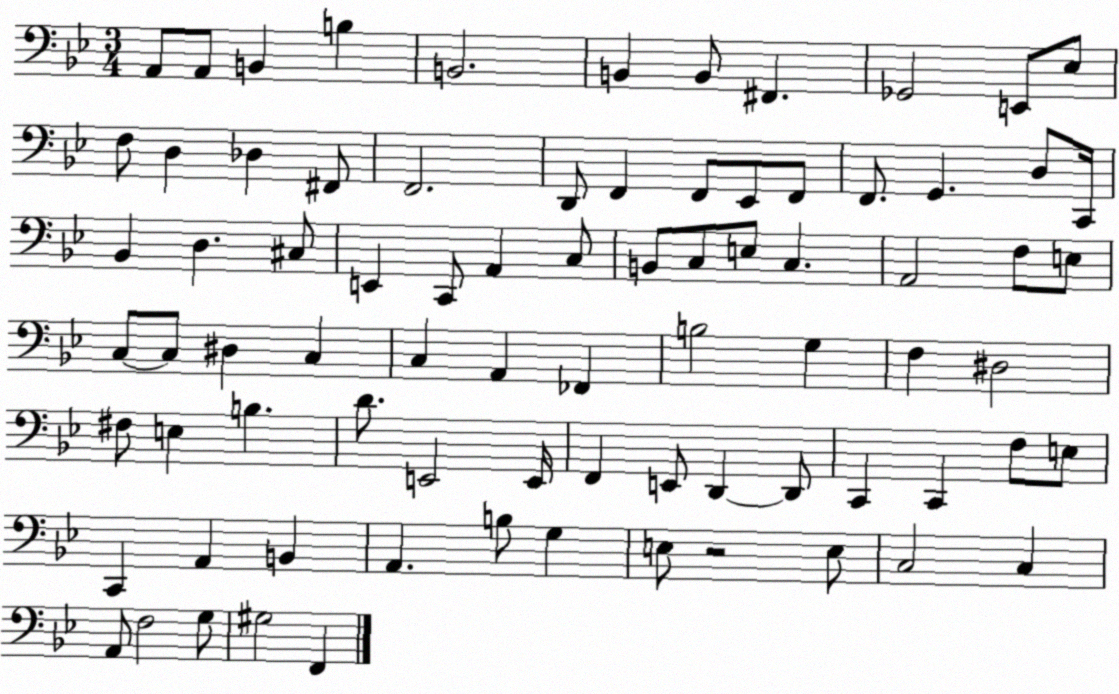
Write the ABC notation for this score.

X:1
T:
M:3/4
L:1/8
K:Bb clef=bass
A,, A,, =B,,2 =B,2 | =B,,6 | =B,,2 =B,, ^F,,3 | _G,,4 =E,, _E, |
F, D,2 _D,2 ^F,, | F,,6 | D,, F,,2 F,, E,, F,, | F,,3/2 G,,3 D, C,,/2 |
B,,2 D,3 ^C, | =E,,2 C,, A,,2 C, | =B,, C, =E, C,3 | A,,4 F, =E, |
C,- C, ^D,2 C,2 | C,2 A,,2 _F,,2 | =B,4 G,2 | F,2 ^D,4 |
^F, =E,2 =B,3 | D3/2 =E,,4 =E,,/2 | F,,2 =E,, D,,2- D,, | C,,2 C,,2 F, =E, |
C,,2 A,,2 =B,,2 | A,,3 =B, G,2 | =E, z4 =E, | C,4 C,2 |
A,, F,4 G, | ^G,4 F,,2 |]